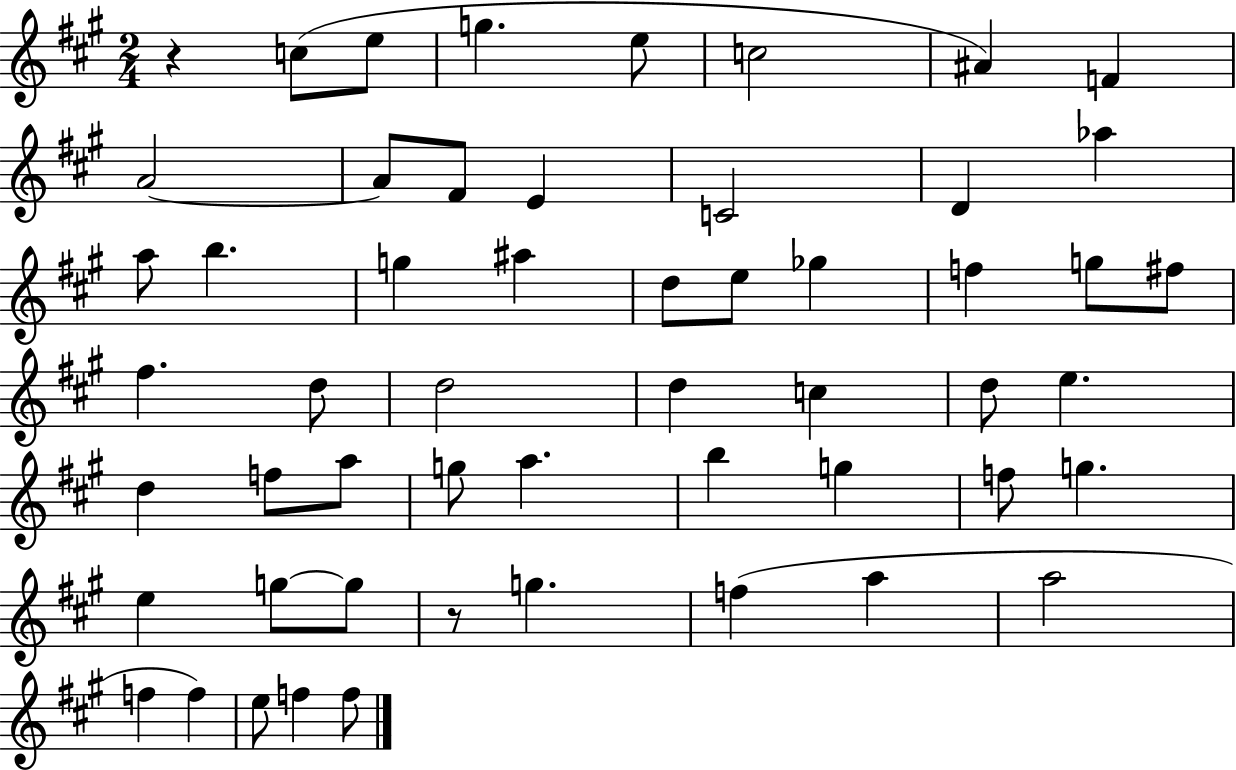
{
  \clef treble
  \numericTimeSignature
  \time 2/4
  \key a \major
  r4 c''8( e''8 | g''4. e''8 | c''2 | ais'4) f'4 | \break a'2~ | a'8 fis'8 e'4 | c'2 | d'4 aes''4 | \break a''8 b''4. | g''4 ais''4 | d''8 e''8 ges''4 | f''4 g''8 fis''8 | \break fis''4. d''8 | d''2 | d''4 c''4 | d''8 e''4. | \break d''4 f''8 a''8 | g''8 a''4. | b''4 g''4 | f''8 g''4. | \break e''4 g''8~ g''8 | r8 g''4. | f''4( a''4 | a''2 | \break f''4 f''4) | e''8 f''4 f''8 | \bar "|."
}